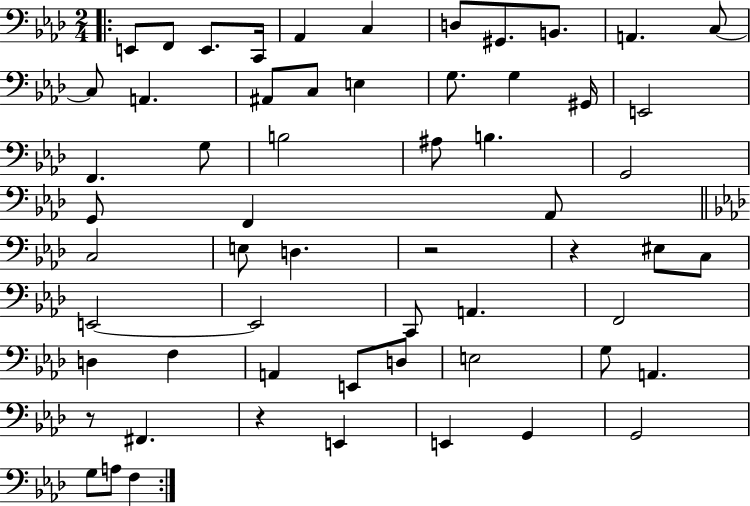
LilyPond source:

{
  \clef bass
  \numericTimeSignature
  \time 2/4
  \key aes \major
  \repeat volta 2 { \bar ".|:" e,8 f,8 e,8. c,16 | aes,4 c4 | d8 gis,8. b,8. | a,4. c8~ | \break c8 a,4. | ais,8 c8 e4 | g8. g4 gis,16 | e,2 | \break f,4. g8 | b2 | ais8 b4. | g,2 | \break g,8 f,4 aes,8 | \bar "||" \break \key f \minor c2 | e8 d4. | r2 | r4 eis8 c8 | \break e,2~ | e,2 | c,8 a,4. | f,2 | \break d4 f4 | a,4 e,8 d8 | e2 | g8 a,4. | \break r8 fis,4. | r4 e,4 | e,4 g,4 | g,2 | \break g8 a8 f4 | }
}